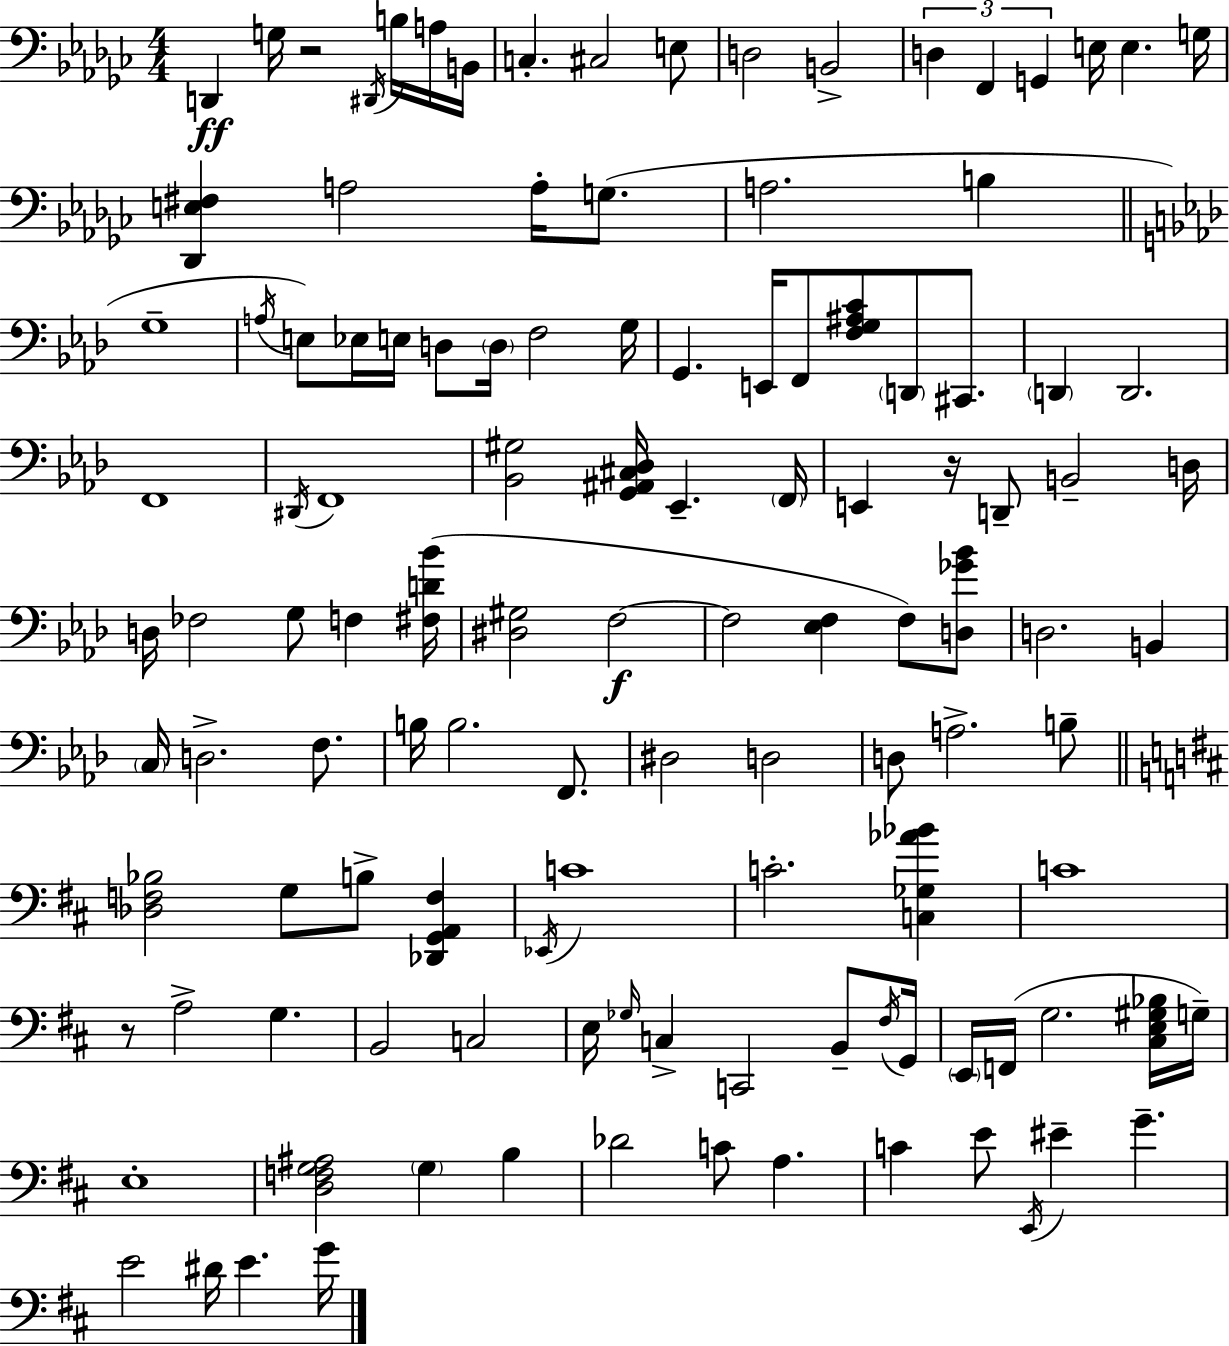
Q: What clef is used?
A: bass